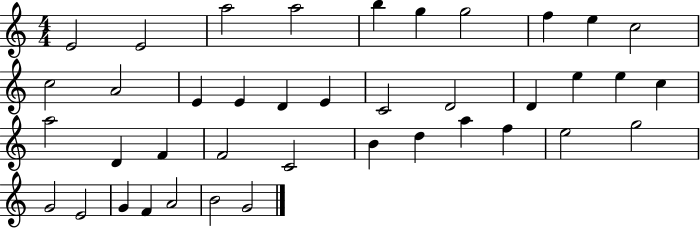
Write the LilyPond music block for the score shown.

{
  \clef treble
  \numericTimeSignature
  \time 4/4
  \key c \major
  e'2 e'2 | a''2 a''2 | b''4 g''4 g''2 | f''4 e''4 c''2 | \break c''2 a'2 | e'4 e'4 d'4 e'4 | c'2 d'2 | d'4 e''4 e''4 c''4 | \break a''2 d'4 f'4 | f'2 c'2 | b'4 d''4 a''4 f''4 | e''2 g''2 | \break g'2 e'2 | g'4 f'4 a'2 | b'2 g'2 | \bar "|."
}